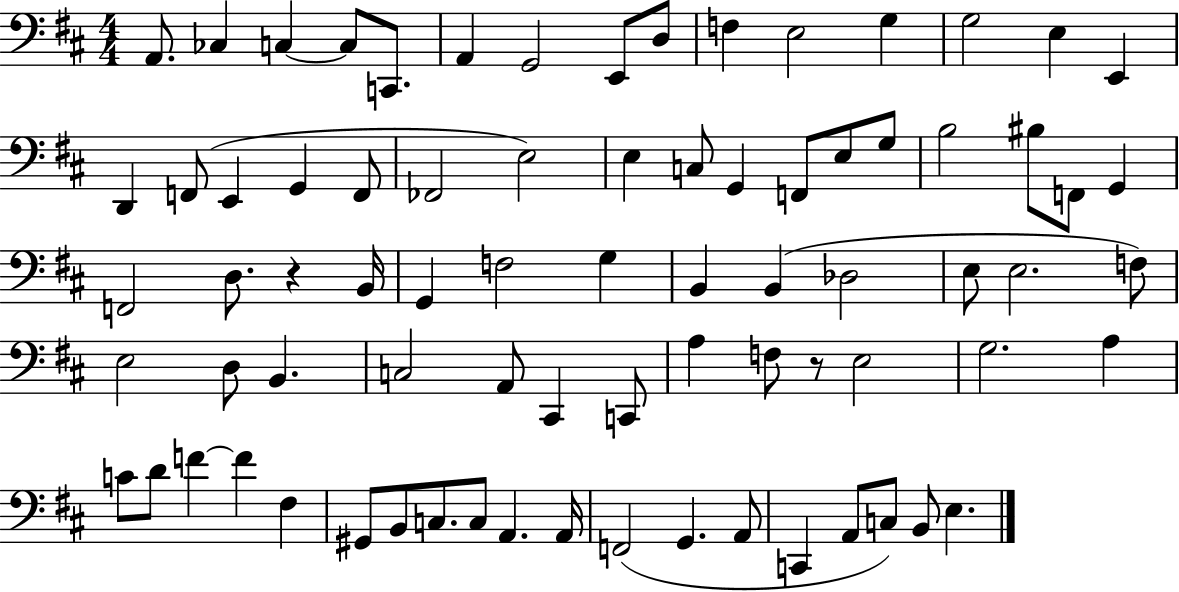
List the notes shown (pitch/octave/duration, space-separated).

A2/e. Cb3/q C3/q C3/e C2/e. A2/q G2/h E2/e D3/e F3/q E3/h G3/q G3/h E3/q E2/q D2/q F2/e E2/q G2/q F2/e Fb2/h E3/h E3/q C3/e G2/q F2/e E3/e G3/e B3/h B#3/e F2/e G2/q F2/h D3/e. R/q B2/s G2/q F3/h G3/q B2/q B2/q Db3/h E3/e E3/h. F3/e E3/h D3/e B2/q. C3/h A2/e C#2/q C2/e A3/q F3/e R/e E3/h G3/h. A3/q C4/e D4/e F4/q F4/q F#3/q G#2/e B2/e C3/e. C3/e A2/q. A2/s F2/h G2/q. A2/e C2/q A2/e C3/e B2/e E3/q.